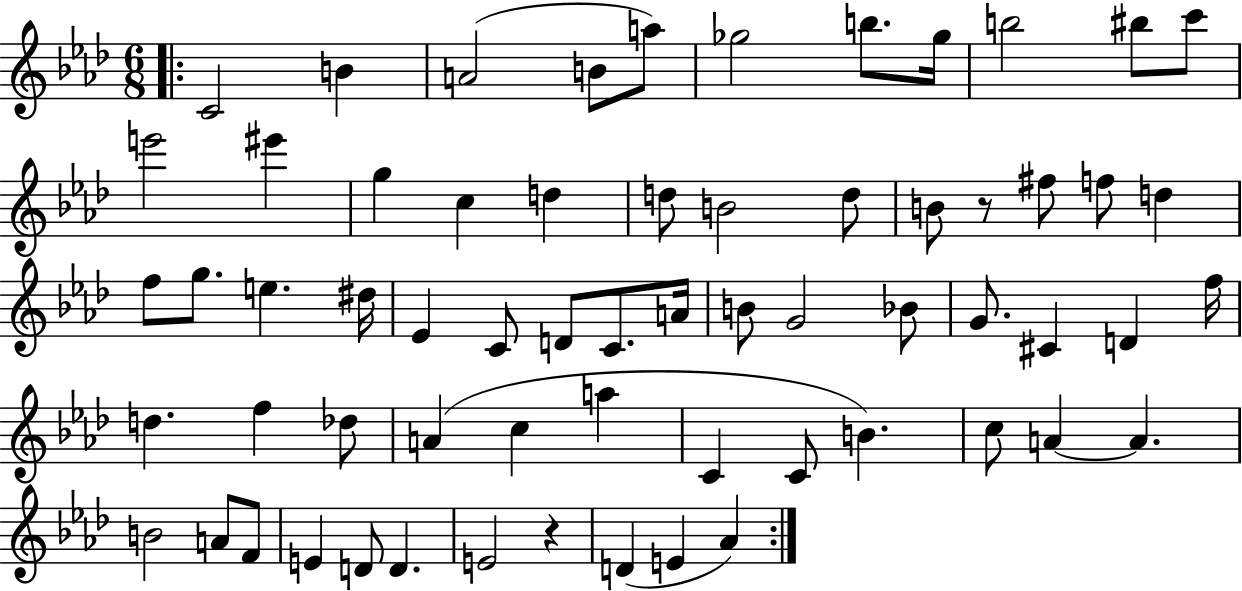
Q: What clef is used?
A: treble